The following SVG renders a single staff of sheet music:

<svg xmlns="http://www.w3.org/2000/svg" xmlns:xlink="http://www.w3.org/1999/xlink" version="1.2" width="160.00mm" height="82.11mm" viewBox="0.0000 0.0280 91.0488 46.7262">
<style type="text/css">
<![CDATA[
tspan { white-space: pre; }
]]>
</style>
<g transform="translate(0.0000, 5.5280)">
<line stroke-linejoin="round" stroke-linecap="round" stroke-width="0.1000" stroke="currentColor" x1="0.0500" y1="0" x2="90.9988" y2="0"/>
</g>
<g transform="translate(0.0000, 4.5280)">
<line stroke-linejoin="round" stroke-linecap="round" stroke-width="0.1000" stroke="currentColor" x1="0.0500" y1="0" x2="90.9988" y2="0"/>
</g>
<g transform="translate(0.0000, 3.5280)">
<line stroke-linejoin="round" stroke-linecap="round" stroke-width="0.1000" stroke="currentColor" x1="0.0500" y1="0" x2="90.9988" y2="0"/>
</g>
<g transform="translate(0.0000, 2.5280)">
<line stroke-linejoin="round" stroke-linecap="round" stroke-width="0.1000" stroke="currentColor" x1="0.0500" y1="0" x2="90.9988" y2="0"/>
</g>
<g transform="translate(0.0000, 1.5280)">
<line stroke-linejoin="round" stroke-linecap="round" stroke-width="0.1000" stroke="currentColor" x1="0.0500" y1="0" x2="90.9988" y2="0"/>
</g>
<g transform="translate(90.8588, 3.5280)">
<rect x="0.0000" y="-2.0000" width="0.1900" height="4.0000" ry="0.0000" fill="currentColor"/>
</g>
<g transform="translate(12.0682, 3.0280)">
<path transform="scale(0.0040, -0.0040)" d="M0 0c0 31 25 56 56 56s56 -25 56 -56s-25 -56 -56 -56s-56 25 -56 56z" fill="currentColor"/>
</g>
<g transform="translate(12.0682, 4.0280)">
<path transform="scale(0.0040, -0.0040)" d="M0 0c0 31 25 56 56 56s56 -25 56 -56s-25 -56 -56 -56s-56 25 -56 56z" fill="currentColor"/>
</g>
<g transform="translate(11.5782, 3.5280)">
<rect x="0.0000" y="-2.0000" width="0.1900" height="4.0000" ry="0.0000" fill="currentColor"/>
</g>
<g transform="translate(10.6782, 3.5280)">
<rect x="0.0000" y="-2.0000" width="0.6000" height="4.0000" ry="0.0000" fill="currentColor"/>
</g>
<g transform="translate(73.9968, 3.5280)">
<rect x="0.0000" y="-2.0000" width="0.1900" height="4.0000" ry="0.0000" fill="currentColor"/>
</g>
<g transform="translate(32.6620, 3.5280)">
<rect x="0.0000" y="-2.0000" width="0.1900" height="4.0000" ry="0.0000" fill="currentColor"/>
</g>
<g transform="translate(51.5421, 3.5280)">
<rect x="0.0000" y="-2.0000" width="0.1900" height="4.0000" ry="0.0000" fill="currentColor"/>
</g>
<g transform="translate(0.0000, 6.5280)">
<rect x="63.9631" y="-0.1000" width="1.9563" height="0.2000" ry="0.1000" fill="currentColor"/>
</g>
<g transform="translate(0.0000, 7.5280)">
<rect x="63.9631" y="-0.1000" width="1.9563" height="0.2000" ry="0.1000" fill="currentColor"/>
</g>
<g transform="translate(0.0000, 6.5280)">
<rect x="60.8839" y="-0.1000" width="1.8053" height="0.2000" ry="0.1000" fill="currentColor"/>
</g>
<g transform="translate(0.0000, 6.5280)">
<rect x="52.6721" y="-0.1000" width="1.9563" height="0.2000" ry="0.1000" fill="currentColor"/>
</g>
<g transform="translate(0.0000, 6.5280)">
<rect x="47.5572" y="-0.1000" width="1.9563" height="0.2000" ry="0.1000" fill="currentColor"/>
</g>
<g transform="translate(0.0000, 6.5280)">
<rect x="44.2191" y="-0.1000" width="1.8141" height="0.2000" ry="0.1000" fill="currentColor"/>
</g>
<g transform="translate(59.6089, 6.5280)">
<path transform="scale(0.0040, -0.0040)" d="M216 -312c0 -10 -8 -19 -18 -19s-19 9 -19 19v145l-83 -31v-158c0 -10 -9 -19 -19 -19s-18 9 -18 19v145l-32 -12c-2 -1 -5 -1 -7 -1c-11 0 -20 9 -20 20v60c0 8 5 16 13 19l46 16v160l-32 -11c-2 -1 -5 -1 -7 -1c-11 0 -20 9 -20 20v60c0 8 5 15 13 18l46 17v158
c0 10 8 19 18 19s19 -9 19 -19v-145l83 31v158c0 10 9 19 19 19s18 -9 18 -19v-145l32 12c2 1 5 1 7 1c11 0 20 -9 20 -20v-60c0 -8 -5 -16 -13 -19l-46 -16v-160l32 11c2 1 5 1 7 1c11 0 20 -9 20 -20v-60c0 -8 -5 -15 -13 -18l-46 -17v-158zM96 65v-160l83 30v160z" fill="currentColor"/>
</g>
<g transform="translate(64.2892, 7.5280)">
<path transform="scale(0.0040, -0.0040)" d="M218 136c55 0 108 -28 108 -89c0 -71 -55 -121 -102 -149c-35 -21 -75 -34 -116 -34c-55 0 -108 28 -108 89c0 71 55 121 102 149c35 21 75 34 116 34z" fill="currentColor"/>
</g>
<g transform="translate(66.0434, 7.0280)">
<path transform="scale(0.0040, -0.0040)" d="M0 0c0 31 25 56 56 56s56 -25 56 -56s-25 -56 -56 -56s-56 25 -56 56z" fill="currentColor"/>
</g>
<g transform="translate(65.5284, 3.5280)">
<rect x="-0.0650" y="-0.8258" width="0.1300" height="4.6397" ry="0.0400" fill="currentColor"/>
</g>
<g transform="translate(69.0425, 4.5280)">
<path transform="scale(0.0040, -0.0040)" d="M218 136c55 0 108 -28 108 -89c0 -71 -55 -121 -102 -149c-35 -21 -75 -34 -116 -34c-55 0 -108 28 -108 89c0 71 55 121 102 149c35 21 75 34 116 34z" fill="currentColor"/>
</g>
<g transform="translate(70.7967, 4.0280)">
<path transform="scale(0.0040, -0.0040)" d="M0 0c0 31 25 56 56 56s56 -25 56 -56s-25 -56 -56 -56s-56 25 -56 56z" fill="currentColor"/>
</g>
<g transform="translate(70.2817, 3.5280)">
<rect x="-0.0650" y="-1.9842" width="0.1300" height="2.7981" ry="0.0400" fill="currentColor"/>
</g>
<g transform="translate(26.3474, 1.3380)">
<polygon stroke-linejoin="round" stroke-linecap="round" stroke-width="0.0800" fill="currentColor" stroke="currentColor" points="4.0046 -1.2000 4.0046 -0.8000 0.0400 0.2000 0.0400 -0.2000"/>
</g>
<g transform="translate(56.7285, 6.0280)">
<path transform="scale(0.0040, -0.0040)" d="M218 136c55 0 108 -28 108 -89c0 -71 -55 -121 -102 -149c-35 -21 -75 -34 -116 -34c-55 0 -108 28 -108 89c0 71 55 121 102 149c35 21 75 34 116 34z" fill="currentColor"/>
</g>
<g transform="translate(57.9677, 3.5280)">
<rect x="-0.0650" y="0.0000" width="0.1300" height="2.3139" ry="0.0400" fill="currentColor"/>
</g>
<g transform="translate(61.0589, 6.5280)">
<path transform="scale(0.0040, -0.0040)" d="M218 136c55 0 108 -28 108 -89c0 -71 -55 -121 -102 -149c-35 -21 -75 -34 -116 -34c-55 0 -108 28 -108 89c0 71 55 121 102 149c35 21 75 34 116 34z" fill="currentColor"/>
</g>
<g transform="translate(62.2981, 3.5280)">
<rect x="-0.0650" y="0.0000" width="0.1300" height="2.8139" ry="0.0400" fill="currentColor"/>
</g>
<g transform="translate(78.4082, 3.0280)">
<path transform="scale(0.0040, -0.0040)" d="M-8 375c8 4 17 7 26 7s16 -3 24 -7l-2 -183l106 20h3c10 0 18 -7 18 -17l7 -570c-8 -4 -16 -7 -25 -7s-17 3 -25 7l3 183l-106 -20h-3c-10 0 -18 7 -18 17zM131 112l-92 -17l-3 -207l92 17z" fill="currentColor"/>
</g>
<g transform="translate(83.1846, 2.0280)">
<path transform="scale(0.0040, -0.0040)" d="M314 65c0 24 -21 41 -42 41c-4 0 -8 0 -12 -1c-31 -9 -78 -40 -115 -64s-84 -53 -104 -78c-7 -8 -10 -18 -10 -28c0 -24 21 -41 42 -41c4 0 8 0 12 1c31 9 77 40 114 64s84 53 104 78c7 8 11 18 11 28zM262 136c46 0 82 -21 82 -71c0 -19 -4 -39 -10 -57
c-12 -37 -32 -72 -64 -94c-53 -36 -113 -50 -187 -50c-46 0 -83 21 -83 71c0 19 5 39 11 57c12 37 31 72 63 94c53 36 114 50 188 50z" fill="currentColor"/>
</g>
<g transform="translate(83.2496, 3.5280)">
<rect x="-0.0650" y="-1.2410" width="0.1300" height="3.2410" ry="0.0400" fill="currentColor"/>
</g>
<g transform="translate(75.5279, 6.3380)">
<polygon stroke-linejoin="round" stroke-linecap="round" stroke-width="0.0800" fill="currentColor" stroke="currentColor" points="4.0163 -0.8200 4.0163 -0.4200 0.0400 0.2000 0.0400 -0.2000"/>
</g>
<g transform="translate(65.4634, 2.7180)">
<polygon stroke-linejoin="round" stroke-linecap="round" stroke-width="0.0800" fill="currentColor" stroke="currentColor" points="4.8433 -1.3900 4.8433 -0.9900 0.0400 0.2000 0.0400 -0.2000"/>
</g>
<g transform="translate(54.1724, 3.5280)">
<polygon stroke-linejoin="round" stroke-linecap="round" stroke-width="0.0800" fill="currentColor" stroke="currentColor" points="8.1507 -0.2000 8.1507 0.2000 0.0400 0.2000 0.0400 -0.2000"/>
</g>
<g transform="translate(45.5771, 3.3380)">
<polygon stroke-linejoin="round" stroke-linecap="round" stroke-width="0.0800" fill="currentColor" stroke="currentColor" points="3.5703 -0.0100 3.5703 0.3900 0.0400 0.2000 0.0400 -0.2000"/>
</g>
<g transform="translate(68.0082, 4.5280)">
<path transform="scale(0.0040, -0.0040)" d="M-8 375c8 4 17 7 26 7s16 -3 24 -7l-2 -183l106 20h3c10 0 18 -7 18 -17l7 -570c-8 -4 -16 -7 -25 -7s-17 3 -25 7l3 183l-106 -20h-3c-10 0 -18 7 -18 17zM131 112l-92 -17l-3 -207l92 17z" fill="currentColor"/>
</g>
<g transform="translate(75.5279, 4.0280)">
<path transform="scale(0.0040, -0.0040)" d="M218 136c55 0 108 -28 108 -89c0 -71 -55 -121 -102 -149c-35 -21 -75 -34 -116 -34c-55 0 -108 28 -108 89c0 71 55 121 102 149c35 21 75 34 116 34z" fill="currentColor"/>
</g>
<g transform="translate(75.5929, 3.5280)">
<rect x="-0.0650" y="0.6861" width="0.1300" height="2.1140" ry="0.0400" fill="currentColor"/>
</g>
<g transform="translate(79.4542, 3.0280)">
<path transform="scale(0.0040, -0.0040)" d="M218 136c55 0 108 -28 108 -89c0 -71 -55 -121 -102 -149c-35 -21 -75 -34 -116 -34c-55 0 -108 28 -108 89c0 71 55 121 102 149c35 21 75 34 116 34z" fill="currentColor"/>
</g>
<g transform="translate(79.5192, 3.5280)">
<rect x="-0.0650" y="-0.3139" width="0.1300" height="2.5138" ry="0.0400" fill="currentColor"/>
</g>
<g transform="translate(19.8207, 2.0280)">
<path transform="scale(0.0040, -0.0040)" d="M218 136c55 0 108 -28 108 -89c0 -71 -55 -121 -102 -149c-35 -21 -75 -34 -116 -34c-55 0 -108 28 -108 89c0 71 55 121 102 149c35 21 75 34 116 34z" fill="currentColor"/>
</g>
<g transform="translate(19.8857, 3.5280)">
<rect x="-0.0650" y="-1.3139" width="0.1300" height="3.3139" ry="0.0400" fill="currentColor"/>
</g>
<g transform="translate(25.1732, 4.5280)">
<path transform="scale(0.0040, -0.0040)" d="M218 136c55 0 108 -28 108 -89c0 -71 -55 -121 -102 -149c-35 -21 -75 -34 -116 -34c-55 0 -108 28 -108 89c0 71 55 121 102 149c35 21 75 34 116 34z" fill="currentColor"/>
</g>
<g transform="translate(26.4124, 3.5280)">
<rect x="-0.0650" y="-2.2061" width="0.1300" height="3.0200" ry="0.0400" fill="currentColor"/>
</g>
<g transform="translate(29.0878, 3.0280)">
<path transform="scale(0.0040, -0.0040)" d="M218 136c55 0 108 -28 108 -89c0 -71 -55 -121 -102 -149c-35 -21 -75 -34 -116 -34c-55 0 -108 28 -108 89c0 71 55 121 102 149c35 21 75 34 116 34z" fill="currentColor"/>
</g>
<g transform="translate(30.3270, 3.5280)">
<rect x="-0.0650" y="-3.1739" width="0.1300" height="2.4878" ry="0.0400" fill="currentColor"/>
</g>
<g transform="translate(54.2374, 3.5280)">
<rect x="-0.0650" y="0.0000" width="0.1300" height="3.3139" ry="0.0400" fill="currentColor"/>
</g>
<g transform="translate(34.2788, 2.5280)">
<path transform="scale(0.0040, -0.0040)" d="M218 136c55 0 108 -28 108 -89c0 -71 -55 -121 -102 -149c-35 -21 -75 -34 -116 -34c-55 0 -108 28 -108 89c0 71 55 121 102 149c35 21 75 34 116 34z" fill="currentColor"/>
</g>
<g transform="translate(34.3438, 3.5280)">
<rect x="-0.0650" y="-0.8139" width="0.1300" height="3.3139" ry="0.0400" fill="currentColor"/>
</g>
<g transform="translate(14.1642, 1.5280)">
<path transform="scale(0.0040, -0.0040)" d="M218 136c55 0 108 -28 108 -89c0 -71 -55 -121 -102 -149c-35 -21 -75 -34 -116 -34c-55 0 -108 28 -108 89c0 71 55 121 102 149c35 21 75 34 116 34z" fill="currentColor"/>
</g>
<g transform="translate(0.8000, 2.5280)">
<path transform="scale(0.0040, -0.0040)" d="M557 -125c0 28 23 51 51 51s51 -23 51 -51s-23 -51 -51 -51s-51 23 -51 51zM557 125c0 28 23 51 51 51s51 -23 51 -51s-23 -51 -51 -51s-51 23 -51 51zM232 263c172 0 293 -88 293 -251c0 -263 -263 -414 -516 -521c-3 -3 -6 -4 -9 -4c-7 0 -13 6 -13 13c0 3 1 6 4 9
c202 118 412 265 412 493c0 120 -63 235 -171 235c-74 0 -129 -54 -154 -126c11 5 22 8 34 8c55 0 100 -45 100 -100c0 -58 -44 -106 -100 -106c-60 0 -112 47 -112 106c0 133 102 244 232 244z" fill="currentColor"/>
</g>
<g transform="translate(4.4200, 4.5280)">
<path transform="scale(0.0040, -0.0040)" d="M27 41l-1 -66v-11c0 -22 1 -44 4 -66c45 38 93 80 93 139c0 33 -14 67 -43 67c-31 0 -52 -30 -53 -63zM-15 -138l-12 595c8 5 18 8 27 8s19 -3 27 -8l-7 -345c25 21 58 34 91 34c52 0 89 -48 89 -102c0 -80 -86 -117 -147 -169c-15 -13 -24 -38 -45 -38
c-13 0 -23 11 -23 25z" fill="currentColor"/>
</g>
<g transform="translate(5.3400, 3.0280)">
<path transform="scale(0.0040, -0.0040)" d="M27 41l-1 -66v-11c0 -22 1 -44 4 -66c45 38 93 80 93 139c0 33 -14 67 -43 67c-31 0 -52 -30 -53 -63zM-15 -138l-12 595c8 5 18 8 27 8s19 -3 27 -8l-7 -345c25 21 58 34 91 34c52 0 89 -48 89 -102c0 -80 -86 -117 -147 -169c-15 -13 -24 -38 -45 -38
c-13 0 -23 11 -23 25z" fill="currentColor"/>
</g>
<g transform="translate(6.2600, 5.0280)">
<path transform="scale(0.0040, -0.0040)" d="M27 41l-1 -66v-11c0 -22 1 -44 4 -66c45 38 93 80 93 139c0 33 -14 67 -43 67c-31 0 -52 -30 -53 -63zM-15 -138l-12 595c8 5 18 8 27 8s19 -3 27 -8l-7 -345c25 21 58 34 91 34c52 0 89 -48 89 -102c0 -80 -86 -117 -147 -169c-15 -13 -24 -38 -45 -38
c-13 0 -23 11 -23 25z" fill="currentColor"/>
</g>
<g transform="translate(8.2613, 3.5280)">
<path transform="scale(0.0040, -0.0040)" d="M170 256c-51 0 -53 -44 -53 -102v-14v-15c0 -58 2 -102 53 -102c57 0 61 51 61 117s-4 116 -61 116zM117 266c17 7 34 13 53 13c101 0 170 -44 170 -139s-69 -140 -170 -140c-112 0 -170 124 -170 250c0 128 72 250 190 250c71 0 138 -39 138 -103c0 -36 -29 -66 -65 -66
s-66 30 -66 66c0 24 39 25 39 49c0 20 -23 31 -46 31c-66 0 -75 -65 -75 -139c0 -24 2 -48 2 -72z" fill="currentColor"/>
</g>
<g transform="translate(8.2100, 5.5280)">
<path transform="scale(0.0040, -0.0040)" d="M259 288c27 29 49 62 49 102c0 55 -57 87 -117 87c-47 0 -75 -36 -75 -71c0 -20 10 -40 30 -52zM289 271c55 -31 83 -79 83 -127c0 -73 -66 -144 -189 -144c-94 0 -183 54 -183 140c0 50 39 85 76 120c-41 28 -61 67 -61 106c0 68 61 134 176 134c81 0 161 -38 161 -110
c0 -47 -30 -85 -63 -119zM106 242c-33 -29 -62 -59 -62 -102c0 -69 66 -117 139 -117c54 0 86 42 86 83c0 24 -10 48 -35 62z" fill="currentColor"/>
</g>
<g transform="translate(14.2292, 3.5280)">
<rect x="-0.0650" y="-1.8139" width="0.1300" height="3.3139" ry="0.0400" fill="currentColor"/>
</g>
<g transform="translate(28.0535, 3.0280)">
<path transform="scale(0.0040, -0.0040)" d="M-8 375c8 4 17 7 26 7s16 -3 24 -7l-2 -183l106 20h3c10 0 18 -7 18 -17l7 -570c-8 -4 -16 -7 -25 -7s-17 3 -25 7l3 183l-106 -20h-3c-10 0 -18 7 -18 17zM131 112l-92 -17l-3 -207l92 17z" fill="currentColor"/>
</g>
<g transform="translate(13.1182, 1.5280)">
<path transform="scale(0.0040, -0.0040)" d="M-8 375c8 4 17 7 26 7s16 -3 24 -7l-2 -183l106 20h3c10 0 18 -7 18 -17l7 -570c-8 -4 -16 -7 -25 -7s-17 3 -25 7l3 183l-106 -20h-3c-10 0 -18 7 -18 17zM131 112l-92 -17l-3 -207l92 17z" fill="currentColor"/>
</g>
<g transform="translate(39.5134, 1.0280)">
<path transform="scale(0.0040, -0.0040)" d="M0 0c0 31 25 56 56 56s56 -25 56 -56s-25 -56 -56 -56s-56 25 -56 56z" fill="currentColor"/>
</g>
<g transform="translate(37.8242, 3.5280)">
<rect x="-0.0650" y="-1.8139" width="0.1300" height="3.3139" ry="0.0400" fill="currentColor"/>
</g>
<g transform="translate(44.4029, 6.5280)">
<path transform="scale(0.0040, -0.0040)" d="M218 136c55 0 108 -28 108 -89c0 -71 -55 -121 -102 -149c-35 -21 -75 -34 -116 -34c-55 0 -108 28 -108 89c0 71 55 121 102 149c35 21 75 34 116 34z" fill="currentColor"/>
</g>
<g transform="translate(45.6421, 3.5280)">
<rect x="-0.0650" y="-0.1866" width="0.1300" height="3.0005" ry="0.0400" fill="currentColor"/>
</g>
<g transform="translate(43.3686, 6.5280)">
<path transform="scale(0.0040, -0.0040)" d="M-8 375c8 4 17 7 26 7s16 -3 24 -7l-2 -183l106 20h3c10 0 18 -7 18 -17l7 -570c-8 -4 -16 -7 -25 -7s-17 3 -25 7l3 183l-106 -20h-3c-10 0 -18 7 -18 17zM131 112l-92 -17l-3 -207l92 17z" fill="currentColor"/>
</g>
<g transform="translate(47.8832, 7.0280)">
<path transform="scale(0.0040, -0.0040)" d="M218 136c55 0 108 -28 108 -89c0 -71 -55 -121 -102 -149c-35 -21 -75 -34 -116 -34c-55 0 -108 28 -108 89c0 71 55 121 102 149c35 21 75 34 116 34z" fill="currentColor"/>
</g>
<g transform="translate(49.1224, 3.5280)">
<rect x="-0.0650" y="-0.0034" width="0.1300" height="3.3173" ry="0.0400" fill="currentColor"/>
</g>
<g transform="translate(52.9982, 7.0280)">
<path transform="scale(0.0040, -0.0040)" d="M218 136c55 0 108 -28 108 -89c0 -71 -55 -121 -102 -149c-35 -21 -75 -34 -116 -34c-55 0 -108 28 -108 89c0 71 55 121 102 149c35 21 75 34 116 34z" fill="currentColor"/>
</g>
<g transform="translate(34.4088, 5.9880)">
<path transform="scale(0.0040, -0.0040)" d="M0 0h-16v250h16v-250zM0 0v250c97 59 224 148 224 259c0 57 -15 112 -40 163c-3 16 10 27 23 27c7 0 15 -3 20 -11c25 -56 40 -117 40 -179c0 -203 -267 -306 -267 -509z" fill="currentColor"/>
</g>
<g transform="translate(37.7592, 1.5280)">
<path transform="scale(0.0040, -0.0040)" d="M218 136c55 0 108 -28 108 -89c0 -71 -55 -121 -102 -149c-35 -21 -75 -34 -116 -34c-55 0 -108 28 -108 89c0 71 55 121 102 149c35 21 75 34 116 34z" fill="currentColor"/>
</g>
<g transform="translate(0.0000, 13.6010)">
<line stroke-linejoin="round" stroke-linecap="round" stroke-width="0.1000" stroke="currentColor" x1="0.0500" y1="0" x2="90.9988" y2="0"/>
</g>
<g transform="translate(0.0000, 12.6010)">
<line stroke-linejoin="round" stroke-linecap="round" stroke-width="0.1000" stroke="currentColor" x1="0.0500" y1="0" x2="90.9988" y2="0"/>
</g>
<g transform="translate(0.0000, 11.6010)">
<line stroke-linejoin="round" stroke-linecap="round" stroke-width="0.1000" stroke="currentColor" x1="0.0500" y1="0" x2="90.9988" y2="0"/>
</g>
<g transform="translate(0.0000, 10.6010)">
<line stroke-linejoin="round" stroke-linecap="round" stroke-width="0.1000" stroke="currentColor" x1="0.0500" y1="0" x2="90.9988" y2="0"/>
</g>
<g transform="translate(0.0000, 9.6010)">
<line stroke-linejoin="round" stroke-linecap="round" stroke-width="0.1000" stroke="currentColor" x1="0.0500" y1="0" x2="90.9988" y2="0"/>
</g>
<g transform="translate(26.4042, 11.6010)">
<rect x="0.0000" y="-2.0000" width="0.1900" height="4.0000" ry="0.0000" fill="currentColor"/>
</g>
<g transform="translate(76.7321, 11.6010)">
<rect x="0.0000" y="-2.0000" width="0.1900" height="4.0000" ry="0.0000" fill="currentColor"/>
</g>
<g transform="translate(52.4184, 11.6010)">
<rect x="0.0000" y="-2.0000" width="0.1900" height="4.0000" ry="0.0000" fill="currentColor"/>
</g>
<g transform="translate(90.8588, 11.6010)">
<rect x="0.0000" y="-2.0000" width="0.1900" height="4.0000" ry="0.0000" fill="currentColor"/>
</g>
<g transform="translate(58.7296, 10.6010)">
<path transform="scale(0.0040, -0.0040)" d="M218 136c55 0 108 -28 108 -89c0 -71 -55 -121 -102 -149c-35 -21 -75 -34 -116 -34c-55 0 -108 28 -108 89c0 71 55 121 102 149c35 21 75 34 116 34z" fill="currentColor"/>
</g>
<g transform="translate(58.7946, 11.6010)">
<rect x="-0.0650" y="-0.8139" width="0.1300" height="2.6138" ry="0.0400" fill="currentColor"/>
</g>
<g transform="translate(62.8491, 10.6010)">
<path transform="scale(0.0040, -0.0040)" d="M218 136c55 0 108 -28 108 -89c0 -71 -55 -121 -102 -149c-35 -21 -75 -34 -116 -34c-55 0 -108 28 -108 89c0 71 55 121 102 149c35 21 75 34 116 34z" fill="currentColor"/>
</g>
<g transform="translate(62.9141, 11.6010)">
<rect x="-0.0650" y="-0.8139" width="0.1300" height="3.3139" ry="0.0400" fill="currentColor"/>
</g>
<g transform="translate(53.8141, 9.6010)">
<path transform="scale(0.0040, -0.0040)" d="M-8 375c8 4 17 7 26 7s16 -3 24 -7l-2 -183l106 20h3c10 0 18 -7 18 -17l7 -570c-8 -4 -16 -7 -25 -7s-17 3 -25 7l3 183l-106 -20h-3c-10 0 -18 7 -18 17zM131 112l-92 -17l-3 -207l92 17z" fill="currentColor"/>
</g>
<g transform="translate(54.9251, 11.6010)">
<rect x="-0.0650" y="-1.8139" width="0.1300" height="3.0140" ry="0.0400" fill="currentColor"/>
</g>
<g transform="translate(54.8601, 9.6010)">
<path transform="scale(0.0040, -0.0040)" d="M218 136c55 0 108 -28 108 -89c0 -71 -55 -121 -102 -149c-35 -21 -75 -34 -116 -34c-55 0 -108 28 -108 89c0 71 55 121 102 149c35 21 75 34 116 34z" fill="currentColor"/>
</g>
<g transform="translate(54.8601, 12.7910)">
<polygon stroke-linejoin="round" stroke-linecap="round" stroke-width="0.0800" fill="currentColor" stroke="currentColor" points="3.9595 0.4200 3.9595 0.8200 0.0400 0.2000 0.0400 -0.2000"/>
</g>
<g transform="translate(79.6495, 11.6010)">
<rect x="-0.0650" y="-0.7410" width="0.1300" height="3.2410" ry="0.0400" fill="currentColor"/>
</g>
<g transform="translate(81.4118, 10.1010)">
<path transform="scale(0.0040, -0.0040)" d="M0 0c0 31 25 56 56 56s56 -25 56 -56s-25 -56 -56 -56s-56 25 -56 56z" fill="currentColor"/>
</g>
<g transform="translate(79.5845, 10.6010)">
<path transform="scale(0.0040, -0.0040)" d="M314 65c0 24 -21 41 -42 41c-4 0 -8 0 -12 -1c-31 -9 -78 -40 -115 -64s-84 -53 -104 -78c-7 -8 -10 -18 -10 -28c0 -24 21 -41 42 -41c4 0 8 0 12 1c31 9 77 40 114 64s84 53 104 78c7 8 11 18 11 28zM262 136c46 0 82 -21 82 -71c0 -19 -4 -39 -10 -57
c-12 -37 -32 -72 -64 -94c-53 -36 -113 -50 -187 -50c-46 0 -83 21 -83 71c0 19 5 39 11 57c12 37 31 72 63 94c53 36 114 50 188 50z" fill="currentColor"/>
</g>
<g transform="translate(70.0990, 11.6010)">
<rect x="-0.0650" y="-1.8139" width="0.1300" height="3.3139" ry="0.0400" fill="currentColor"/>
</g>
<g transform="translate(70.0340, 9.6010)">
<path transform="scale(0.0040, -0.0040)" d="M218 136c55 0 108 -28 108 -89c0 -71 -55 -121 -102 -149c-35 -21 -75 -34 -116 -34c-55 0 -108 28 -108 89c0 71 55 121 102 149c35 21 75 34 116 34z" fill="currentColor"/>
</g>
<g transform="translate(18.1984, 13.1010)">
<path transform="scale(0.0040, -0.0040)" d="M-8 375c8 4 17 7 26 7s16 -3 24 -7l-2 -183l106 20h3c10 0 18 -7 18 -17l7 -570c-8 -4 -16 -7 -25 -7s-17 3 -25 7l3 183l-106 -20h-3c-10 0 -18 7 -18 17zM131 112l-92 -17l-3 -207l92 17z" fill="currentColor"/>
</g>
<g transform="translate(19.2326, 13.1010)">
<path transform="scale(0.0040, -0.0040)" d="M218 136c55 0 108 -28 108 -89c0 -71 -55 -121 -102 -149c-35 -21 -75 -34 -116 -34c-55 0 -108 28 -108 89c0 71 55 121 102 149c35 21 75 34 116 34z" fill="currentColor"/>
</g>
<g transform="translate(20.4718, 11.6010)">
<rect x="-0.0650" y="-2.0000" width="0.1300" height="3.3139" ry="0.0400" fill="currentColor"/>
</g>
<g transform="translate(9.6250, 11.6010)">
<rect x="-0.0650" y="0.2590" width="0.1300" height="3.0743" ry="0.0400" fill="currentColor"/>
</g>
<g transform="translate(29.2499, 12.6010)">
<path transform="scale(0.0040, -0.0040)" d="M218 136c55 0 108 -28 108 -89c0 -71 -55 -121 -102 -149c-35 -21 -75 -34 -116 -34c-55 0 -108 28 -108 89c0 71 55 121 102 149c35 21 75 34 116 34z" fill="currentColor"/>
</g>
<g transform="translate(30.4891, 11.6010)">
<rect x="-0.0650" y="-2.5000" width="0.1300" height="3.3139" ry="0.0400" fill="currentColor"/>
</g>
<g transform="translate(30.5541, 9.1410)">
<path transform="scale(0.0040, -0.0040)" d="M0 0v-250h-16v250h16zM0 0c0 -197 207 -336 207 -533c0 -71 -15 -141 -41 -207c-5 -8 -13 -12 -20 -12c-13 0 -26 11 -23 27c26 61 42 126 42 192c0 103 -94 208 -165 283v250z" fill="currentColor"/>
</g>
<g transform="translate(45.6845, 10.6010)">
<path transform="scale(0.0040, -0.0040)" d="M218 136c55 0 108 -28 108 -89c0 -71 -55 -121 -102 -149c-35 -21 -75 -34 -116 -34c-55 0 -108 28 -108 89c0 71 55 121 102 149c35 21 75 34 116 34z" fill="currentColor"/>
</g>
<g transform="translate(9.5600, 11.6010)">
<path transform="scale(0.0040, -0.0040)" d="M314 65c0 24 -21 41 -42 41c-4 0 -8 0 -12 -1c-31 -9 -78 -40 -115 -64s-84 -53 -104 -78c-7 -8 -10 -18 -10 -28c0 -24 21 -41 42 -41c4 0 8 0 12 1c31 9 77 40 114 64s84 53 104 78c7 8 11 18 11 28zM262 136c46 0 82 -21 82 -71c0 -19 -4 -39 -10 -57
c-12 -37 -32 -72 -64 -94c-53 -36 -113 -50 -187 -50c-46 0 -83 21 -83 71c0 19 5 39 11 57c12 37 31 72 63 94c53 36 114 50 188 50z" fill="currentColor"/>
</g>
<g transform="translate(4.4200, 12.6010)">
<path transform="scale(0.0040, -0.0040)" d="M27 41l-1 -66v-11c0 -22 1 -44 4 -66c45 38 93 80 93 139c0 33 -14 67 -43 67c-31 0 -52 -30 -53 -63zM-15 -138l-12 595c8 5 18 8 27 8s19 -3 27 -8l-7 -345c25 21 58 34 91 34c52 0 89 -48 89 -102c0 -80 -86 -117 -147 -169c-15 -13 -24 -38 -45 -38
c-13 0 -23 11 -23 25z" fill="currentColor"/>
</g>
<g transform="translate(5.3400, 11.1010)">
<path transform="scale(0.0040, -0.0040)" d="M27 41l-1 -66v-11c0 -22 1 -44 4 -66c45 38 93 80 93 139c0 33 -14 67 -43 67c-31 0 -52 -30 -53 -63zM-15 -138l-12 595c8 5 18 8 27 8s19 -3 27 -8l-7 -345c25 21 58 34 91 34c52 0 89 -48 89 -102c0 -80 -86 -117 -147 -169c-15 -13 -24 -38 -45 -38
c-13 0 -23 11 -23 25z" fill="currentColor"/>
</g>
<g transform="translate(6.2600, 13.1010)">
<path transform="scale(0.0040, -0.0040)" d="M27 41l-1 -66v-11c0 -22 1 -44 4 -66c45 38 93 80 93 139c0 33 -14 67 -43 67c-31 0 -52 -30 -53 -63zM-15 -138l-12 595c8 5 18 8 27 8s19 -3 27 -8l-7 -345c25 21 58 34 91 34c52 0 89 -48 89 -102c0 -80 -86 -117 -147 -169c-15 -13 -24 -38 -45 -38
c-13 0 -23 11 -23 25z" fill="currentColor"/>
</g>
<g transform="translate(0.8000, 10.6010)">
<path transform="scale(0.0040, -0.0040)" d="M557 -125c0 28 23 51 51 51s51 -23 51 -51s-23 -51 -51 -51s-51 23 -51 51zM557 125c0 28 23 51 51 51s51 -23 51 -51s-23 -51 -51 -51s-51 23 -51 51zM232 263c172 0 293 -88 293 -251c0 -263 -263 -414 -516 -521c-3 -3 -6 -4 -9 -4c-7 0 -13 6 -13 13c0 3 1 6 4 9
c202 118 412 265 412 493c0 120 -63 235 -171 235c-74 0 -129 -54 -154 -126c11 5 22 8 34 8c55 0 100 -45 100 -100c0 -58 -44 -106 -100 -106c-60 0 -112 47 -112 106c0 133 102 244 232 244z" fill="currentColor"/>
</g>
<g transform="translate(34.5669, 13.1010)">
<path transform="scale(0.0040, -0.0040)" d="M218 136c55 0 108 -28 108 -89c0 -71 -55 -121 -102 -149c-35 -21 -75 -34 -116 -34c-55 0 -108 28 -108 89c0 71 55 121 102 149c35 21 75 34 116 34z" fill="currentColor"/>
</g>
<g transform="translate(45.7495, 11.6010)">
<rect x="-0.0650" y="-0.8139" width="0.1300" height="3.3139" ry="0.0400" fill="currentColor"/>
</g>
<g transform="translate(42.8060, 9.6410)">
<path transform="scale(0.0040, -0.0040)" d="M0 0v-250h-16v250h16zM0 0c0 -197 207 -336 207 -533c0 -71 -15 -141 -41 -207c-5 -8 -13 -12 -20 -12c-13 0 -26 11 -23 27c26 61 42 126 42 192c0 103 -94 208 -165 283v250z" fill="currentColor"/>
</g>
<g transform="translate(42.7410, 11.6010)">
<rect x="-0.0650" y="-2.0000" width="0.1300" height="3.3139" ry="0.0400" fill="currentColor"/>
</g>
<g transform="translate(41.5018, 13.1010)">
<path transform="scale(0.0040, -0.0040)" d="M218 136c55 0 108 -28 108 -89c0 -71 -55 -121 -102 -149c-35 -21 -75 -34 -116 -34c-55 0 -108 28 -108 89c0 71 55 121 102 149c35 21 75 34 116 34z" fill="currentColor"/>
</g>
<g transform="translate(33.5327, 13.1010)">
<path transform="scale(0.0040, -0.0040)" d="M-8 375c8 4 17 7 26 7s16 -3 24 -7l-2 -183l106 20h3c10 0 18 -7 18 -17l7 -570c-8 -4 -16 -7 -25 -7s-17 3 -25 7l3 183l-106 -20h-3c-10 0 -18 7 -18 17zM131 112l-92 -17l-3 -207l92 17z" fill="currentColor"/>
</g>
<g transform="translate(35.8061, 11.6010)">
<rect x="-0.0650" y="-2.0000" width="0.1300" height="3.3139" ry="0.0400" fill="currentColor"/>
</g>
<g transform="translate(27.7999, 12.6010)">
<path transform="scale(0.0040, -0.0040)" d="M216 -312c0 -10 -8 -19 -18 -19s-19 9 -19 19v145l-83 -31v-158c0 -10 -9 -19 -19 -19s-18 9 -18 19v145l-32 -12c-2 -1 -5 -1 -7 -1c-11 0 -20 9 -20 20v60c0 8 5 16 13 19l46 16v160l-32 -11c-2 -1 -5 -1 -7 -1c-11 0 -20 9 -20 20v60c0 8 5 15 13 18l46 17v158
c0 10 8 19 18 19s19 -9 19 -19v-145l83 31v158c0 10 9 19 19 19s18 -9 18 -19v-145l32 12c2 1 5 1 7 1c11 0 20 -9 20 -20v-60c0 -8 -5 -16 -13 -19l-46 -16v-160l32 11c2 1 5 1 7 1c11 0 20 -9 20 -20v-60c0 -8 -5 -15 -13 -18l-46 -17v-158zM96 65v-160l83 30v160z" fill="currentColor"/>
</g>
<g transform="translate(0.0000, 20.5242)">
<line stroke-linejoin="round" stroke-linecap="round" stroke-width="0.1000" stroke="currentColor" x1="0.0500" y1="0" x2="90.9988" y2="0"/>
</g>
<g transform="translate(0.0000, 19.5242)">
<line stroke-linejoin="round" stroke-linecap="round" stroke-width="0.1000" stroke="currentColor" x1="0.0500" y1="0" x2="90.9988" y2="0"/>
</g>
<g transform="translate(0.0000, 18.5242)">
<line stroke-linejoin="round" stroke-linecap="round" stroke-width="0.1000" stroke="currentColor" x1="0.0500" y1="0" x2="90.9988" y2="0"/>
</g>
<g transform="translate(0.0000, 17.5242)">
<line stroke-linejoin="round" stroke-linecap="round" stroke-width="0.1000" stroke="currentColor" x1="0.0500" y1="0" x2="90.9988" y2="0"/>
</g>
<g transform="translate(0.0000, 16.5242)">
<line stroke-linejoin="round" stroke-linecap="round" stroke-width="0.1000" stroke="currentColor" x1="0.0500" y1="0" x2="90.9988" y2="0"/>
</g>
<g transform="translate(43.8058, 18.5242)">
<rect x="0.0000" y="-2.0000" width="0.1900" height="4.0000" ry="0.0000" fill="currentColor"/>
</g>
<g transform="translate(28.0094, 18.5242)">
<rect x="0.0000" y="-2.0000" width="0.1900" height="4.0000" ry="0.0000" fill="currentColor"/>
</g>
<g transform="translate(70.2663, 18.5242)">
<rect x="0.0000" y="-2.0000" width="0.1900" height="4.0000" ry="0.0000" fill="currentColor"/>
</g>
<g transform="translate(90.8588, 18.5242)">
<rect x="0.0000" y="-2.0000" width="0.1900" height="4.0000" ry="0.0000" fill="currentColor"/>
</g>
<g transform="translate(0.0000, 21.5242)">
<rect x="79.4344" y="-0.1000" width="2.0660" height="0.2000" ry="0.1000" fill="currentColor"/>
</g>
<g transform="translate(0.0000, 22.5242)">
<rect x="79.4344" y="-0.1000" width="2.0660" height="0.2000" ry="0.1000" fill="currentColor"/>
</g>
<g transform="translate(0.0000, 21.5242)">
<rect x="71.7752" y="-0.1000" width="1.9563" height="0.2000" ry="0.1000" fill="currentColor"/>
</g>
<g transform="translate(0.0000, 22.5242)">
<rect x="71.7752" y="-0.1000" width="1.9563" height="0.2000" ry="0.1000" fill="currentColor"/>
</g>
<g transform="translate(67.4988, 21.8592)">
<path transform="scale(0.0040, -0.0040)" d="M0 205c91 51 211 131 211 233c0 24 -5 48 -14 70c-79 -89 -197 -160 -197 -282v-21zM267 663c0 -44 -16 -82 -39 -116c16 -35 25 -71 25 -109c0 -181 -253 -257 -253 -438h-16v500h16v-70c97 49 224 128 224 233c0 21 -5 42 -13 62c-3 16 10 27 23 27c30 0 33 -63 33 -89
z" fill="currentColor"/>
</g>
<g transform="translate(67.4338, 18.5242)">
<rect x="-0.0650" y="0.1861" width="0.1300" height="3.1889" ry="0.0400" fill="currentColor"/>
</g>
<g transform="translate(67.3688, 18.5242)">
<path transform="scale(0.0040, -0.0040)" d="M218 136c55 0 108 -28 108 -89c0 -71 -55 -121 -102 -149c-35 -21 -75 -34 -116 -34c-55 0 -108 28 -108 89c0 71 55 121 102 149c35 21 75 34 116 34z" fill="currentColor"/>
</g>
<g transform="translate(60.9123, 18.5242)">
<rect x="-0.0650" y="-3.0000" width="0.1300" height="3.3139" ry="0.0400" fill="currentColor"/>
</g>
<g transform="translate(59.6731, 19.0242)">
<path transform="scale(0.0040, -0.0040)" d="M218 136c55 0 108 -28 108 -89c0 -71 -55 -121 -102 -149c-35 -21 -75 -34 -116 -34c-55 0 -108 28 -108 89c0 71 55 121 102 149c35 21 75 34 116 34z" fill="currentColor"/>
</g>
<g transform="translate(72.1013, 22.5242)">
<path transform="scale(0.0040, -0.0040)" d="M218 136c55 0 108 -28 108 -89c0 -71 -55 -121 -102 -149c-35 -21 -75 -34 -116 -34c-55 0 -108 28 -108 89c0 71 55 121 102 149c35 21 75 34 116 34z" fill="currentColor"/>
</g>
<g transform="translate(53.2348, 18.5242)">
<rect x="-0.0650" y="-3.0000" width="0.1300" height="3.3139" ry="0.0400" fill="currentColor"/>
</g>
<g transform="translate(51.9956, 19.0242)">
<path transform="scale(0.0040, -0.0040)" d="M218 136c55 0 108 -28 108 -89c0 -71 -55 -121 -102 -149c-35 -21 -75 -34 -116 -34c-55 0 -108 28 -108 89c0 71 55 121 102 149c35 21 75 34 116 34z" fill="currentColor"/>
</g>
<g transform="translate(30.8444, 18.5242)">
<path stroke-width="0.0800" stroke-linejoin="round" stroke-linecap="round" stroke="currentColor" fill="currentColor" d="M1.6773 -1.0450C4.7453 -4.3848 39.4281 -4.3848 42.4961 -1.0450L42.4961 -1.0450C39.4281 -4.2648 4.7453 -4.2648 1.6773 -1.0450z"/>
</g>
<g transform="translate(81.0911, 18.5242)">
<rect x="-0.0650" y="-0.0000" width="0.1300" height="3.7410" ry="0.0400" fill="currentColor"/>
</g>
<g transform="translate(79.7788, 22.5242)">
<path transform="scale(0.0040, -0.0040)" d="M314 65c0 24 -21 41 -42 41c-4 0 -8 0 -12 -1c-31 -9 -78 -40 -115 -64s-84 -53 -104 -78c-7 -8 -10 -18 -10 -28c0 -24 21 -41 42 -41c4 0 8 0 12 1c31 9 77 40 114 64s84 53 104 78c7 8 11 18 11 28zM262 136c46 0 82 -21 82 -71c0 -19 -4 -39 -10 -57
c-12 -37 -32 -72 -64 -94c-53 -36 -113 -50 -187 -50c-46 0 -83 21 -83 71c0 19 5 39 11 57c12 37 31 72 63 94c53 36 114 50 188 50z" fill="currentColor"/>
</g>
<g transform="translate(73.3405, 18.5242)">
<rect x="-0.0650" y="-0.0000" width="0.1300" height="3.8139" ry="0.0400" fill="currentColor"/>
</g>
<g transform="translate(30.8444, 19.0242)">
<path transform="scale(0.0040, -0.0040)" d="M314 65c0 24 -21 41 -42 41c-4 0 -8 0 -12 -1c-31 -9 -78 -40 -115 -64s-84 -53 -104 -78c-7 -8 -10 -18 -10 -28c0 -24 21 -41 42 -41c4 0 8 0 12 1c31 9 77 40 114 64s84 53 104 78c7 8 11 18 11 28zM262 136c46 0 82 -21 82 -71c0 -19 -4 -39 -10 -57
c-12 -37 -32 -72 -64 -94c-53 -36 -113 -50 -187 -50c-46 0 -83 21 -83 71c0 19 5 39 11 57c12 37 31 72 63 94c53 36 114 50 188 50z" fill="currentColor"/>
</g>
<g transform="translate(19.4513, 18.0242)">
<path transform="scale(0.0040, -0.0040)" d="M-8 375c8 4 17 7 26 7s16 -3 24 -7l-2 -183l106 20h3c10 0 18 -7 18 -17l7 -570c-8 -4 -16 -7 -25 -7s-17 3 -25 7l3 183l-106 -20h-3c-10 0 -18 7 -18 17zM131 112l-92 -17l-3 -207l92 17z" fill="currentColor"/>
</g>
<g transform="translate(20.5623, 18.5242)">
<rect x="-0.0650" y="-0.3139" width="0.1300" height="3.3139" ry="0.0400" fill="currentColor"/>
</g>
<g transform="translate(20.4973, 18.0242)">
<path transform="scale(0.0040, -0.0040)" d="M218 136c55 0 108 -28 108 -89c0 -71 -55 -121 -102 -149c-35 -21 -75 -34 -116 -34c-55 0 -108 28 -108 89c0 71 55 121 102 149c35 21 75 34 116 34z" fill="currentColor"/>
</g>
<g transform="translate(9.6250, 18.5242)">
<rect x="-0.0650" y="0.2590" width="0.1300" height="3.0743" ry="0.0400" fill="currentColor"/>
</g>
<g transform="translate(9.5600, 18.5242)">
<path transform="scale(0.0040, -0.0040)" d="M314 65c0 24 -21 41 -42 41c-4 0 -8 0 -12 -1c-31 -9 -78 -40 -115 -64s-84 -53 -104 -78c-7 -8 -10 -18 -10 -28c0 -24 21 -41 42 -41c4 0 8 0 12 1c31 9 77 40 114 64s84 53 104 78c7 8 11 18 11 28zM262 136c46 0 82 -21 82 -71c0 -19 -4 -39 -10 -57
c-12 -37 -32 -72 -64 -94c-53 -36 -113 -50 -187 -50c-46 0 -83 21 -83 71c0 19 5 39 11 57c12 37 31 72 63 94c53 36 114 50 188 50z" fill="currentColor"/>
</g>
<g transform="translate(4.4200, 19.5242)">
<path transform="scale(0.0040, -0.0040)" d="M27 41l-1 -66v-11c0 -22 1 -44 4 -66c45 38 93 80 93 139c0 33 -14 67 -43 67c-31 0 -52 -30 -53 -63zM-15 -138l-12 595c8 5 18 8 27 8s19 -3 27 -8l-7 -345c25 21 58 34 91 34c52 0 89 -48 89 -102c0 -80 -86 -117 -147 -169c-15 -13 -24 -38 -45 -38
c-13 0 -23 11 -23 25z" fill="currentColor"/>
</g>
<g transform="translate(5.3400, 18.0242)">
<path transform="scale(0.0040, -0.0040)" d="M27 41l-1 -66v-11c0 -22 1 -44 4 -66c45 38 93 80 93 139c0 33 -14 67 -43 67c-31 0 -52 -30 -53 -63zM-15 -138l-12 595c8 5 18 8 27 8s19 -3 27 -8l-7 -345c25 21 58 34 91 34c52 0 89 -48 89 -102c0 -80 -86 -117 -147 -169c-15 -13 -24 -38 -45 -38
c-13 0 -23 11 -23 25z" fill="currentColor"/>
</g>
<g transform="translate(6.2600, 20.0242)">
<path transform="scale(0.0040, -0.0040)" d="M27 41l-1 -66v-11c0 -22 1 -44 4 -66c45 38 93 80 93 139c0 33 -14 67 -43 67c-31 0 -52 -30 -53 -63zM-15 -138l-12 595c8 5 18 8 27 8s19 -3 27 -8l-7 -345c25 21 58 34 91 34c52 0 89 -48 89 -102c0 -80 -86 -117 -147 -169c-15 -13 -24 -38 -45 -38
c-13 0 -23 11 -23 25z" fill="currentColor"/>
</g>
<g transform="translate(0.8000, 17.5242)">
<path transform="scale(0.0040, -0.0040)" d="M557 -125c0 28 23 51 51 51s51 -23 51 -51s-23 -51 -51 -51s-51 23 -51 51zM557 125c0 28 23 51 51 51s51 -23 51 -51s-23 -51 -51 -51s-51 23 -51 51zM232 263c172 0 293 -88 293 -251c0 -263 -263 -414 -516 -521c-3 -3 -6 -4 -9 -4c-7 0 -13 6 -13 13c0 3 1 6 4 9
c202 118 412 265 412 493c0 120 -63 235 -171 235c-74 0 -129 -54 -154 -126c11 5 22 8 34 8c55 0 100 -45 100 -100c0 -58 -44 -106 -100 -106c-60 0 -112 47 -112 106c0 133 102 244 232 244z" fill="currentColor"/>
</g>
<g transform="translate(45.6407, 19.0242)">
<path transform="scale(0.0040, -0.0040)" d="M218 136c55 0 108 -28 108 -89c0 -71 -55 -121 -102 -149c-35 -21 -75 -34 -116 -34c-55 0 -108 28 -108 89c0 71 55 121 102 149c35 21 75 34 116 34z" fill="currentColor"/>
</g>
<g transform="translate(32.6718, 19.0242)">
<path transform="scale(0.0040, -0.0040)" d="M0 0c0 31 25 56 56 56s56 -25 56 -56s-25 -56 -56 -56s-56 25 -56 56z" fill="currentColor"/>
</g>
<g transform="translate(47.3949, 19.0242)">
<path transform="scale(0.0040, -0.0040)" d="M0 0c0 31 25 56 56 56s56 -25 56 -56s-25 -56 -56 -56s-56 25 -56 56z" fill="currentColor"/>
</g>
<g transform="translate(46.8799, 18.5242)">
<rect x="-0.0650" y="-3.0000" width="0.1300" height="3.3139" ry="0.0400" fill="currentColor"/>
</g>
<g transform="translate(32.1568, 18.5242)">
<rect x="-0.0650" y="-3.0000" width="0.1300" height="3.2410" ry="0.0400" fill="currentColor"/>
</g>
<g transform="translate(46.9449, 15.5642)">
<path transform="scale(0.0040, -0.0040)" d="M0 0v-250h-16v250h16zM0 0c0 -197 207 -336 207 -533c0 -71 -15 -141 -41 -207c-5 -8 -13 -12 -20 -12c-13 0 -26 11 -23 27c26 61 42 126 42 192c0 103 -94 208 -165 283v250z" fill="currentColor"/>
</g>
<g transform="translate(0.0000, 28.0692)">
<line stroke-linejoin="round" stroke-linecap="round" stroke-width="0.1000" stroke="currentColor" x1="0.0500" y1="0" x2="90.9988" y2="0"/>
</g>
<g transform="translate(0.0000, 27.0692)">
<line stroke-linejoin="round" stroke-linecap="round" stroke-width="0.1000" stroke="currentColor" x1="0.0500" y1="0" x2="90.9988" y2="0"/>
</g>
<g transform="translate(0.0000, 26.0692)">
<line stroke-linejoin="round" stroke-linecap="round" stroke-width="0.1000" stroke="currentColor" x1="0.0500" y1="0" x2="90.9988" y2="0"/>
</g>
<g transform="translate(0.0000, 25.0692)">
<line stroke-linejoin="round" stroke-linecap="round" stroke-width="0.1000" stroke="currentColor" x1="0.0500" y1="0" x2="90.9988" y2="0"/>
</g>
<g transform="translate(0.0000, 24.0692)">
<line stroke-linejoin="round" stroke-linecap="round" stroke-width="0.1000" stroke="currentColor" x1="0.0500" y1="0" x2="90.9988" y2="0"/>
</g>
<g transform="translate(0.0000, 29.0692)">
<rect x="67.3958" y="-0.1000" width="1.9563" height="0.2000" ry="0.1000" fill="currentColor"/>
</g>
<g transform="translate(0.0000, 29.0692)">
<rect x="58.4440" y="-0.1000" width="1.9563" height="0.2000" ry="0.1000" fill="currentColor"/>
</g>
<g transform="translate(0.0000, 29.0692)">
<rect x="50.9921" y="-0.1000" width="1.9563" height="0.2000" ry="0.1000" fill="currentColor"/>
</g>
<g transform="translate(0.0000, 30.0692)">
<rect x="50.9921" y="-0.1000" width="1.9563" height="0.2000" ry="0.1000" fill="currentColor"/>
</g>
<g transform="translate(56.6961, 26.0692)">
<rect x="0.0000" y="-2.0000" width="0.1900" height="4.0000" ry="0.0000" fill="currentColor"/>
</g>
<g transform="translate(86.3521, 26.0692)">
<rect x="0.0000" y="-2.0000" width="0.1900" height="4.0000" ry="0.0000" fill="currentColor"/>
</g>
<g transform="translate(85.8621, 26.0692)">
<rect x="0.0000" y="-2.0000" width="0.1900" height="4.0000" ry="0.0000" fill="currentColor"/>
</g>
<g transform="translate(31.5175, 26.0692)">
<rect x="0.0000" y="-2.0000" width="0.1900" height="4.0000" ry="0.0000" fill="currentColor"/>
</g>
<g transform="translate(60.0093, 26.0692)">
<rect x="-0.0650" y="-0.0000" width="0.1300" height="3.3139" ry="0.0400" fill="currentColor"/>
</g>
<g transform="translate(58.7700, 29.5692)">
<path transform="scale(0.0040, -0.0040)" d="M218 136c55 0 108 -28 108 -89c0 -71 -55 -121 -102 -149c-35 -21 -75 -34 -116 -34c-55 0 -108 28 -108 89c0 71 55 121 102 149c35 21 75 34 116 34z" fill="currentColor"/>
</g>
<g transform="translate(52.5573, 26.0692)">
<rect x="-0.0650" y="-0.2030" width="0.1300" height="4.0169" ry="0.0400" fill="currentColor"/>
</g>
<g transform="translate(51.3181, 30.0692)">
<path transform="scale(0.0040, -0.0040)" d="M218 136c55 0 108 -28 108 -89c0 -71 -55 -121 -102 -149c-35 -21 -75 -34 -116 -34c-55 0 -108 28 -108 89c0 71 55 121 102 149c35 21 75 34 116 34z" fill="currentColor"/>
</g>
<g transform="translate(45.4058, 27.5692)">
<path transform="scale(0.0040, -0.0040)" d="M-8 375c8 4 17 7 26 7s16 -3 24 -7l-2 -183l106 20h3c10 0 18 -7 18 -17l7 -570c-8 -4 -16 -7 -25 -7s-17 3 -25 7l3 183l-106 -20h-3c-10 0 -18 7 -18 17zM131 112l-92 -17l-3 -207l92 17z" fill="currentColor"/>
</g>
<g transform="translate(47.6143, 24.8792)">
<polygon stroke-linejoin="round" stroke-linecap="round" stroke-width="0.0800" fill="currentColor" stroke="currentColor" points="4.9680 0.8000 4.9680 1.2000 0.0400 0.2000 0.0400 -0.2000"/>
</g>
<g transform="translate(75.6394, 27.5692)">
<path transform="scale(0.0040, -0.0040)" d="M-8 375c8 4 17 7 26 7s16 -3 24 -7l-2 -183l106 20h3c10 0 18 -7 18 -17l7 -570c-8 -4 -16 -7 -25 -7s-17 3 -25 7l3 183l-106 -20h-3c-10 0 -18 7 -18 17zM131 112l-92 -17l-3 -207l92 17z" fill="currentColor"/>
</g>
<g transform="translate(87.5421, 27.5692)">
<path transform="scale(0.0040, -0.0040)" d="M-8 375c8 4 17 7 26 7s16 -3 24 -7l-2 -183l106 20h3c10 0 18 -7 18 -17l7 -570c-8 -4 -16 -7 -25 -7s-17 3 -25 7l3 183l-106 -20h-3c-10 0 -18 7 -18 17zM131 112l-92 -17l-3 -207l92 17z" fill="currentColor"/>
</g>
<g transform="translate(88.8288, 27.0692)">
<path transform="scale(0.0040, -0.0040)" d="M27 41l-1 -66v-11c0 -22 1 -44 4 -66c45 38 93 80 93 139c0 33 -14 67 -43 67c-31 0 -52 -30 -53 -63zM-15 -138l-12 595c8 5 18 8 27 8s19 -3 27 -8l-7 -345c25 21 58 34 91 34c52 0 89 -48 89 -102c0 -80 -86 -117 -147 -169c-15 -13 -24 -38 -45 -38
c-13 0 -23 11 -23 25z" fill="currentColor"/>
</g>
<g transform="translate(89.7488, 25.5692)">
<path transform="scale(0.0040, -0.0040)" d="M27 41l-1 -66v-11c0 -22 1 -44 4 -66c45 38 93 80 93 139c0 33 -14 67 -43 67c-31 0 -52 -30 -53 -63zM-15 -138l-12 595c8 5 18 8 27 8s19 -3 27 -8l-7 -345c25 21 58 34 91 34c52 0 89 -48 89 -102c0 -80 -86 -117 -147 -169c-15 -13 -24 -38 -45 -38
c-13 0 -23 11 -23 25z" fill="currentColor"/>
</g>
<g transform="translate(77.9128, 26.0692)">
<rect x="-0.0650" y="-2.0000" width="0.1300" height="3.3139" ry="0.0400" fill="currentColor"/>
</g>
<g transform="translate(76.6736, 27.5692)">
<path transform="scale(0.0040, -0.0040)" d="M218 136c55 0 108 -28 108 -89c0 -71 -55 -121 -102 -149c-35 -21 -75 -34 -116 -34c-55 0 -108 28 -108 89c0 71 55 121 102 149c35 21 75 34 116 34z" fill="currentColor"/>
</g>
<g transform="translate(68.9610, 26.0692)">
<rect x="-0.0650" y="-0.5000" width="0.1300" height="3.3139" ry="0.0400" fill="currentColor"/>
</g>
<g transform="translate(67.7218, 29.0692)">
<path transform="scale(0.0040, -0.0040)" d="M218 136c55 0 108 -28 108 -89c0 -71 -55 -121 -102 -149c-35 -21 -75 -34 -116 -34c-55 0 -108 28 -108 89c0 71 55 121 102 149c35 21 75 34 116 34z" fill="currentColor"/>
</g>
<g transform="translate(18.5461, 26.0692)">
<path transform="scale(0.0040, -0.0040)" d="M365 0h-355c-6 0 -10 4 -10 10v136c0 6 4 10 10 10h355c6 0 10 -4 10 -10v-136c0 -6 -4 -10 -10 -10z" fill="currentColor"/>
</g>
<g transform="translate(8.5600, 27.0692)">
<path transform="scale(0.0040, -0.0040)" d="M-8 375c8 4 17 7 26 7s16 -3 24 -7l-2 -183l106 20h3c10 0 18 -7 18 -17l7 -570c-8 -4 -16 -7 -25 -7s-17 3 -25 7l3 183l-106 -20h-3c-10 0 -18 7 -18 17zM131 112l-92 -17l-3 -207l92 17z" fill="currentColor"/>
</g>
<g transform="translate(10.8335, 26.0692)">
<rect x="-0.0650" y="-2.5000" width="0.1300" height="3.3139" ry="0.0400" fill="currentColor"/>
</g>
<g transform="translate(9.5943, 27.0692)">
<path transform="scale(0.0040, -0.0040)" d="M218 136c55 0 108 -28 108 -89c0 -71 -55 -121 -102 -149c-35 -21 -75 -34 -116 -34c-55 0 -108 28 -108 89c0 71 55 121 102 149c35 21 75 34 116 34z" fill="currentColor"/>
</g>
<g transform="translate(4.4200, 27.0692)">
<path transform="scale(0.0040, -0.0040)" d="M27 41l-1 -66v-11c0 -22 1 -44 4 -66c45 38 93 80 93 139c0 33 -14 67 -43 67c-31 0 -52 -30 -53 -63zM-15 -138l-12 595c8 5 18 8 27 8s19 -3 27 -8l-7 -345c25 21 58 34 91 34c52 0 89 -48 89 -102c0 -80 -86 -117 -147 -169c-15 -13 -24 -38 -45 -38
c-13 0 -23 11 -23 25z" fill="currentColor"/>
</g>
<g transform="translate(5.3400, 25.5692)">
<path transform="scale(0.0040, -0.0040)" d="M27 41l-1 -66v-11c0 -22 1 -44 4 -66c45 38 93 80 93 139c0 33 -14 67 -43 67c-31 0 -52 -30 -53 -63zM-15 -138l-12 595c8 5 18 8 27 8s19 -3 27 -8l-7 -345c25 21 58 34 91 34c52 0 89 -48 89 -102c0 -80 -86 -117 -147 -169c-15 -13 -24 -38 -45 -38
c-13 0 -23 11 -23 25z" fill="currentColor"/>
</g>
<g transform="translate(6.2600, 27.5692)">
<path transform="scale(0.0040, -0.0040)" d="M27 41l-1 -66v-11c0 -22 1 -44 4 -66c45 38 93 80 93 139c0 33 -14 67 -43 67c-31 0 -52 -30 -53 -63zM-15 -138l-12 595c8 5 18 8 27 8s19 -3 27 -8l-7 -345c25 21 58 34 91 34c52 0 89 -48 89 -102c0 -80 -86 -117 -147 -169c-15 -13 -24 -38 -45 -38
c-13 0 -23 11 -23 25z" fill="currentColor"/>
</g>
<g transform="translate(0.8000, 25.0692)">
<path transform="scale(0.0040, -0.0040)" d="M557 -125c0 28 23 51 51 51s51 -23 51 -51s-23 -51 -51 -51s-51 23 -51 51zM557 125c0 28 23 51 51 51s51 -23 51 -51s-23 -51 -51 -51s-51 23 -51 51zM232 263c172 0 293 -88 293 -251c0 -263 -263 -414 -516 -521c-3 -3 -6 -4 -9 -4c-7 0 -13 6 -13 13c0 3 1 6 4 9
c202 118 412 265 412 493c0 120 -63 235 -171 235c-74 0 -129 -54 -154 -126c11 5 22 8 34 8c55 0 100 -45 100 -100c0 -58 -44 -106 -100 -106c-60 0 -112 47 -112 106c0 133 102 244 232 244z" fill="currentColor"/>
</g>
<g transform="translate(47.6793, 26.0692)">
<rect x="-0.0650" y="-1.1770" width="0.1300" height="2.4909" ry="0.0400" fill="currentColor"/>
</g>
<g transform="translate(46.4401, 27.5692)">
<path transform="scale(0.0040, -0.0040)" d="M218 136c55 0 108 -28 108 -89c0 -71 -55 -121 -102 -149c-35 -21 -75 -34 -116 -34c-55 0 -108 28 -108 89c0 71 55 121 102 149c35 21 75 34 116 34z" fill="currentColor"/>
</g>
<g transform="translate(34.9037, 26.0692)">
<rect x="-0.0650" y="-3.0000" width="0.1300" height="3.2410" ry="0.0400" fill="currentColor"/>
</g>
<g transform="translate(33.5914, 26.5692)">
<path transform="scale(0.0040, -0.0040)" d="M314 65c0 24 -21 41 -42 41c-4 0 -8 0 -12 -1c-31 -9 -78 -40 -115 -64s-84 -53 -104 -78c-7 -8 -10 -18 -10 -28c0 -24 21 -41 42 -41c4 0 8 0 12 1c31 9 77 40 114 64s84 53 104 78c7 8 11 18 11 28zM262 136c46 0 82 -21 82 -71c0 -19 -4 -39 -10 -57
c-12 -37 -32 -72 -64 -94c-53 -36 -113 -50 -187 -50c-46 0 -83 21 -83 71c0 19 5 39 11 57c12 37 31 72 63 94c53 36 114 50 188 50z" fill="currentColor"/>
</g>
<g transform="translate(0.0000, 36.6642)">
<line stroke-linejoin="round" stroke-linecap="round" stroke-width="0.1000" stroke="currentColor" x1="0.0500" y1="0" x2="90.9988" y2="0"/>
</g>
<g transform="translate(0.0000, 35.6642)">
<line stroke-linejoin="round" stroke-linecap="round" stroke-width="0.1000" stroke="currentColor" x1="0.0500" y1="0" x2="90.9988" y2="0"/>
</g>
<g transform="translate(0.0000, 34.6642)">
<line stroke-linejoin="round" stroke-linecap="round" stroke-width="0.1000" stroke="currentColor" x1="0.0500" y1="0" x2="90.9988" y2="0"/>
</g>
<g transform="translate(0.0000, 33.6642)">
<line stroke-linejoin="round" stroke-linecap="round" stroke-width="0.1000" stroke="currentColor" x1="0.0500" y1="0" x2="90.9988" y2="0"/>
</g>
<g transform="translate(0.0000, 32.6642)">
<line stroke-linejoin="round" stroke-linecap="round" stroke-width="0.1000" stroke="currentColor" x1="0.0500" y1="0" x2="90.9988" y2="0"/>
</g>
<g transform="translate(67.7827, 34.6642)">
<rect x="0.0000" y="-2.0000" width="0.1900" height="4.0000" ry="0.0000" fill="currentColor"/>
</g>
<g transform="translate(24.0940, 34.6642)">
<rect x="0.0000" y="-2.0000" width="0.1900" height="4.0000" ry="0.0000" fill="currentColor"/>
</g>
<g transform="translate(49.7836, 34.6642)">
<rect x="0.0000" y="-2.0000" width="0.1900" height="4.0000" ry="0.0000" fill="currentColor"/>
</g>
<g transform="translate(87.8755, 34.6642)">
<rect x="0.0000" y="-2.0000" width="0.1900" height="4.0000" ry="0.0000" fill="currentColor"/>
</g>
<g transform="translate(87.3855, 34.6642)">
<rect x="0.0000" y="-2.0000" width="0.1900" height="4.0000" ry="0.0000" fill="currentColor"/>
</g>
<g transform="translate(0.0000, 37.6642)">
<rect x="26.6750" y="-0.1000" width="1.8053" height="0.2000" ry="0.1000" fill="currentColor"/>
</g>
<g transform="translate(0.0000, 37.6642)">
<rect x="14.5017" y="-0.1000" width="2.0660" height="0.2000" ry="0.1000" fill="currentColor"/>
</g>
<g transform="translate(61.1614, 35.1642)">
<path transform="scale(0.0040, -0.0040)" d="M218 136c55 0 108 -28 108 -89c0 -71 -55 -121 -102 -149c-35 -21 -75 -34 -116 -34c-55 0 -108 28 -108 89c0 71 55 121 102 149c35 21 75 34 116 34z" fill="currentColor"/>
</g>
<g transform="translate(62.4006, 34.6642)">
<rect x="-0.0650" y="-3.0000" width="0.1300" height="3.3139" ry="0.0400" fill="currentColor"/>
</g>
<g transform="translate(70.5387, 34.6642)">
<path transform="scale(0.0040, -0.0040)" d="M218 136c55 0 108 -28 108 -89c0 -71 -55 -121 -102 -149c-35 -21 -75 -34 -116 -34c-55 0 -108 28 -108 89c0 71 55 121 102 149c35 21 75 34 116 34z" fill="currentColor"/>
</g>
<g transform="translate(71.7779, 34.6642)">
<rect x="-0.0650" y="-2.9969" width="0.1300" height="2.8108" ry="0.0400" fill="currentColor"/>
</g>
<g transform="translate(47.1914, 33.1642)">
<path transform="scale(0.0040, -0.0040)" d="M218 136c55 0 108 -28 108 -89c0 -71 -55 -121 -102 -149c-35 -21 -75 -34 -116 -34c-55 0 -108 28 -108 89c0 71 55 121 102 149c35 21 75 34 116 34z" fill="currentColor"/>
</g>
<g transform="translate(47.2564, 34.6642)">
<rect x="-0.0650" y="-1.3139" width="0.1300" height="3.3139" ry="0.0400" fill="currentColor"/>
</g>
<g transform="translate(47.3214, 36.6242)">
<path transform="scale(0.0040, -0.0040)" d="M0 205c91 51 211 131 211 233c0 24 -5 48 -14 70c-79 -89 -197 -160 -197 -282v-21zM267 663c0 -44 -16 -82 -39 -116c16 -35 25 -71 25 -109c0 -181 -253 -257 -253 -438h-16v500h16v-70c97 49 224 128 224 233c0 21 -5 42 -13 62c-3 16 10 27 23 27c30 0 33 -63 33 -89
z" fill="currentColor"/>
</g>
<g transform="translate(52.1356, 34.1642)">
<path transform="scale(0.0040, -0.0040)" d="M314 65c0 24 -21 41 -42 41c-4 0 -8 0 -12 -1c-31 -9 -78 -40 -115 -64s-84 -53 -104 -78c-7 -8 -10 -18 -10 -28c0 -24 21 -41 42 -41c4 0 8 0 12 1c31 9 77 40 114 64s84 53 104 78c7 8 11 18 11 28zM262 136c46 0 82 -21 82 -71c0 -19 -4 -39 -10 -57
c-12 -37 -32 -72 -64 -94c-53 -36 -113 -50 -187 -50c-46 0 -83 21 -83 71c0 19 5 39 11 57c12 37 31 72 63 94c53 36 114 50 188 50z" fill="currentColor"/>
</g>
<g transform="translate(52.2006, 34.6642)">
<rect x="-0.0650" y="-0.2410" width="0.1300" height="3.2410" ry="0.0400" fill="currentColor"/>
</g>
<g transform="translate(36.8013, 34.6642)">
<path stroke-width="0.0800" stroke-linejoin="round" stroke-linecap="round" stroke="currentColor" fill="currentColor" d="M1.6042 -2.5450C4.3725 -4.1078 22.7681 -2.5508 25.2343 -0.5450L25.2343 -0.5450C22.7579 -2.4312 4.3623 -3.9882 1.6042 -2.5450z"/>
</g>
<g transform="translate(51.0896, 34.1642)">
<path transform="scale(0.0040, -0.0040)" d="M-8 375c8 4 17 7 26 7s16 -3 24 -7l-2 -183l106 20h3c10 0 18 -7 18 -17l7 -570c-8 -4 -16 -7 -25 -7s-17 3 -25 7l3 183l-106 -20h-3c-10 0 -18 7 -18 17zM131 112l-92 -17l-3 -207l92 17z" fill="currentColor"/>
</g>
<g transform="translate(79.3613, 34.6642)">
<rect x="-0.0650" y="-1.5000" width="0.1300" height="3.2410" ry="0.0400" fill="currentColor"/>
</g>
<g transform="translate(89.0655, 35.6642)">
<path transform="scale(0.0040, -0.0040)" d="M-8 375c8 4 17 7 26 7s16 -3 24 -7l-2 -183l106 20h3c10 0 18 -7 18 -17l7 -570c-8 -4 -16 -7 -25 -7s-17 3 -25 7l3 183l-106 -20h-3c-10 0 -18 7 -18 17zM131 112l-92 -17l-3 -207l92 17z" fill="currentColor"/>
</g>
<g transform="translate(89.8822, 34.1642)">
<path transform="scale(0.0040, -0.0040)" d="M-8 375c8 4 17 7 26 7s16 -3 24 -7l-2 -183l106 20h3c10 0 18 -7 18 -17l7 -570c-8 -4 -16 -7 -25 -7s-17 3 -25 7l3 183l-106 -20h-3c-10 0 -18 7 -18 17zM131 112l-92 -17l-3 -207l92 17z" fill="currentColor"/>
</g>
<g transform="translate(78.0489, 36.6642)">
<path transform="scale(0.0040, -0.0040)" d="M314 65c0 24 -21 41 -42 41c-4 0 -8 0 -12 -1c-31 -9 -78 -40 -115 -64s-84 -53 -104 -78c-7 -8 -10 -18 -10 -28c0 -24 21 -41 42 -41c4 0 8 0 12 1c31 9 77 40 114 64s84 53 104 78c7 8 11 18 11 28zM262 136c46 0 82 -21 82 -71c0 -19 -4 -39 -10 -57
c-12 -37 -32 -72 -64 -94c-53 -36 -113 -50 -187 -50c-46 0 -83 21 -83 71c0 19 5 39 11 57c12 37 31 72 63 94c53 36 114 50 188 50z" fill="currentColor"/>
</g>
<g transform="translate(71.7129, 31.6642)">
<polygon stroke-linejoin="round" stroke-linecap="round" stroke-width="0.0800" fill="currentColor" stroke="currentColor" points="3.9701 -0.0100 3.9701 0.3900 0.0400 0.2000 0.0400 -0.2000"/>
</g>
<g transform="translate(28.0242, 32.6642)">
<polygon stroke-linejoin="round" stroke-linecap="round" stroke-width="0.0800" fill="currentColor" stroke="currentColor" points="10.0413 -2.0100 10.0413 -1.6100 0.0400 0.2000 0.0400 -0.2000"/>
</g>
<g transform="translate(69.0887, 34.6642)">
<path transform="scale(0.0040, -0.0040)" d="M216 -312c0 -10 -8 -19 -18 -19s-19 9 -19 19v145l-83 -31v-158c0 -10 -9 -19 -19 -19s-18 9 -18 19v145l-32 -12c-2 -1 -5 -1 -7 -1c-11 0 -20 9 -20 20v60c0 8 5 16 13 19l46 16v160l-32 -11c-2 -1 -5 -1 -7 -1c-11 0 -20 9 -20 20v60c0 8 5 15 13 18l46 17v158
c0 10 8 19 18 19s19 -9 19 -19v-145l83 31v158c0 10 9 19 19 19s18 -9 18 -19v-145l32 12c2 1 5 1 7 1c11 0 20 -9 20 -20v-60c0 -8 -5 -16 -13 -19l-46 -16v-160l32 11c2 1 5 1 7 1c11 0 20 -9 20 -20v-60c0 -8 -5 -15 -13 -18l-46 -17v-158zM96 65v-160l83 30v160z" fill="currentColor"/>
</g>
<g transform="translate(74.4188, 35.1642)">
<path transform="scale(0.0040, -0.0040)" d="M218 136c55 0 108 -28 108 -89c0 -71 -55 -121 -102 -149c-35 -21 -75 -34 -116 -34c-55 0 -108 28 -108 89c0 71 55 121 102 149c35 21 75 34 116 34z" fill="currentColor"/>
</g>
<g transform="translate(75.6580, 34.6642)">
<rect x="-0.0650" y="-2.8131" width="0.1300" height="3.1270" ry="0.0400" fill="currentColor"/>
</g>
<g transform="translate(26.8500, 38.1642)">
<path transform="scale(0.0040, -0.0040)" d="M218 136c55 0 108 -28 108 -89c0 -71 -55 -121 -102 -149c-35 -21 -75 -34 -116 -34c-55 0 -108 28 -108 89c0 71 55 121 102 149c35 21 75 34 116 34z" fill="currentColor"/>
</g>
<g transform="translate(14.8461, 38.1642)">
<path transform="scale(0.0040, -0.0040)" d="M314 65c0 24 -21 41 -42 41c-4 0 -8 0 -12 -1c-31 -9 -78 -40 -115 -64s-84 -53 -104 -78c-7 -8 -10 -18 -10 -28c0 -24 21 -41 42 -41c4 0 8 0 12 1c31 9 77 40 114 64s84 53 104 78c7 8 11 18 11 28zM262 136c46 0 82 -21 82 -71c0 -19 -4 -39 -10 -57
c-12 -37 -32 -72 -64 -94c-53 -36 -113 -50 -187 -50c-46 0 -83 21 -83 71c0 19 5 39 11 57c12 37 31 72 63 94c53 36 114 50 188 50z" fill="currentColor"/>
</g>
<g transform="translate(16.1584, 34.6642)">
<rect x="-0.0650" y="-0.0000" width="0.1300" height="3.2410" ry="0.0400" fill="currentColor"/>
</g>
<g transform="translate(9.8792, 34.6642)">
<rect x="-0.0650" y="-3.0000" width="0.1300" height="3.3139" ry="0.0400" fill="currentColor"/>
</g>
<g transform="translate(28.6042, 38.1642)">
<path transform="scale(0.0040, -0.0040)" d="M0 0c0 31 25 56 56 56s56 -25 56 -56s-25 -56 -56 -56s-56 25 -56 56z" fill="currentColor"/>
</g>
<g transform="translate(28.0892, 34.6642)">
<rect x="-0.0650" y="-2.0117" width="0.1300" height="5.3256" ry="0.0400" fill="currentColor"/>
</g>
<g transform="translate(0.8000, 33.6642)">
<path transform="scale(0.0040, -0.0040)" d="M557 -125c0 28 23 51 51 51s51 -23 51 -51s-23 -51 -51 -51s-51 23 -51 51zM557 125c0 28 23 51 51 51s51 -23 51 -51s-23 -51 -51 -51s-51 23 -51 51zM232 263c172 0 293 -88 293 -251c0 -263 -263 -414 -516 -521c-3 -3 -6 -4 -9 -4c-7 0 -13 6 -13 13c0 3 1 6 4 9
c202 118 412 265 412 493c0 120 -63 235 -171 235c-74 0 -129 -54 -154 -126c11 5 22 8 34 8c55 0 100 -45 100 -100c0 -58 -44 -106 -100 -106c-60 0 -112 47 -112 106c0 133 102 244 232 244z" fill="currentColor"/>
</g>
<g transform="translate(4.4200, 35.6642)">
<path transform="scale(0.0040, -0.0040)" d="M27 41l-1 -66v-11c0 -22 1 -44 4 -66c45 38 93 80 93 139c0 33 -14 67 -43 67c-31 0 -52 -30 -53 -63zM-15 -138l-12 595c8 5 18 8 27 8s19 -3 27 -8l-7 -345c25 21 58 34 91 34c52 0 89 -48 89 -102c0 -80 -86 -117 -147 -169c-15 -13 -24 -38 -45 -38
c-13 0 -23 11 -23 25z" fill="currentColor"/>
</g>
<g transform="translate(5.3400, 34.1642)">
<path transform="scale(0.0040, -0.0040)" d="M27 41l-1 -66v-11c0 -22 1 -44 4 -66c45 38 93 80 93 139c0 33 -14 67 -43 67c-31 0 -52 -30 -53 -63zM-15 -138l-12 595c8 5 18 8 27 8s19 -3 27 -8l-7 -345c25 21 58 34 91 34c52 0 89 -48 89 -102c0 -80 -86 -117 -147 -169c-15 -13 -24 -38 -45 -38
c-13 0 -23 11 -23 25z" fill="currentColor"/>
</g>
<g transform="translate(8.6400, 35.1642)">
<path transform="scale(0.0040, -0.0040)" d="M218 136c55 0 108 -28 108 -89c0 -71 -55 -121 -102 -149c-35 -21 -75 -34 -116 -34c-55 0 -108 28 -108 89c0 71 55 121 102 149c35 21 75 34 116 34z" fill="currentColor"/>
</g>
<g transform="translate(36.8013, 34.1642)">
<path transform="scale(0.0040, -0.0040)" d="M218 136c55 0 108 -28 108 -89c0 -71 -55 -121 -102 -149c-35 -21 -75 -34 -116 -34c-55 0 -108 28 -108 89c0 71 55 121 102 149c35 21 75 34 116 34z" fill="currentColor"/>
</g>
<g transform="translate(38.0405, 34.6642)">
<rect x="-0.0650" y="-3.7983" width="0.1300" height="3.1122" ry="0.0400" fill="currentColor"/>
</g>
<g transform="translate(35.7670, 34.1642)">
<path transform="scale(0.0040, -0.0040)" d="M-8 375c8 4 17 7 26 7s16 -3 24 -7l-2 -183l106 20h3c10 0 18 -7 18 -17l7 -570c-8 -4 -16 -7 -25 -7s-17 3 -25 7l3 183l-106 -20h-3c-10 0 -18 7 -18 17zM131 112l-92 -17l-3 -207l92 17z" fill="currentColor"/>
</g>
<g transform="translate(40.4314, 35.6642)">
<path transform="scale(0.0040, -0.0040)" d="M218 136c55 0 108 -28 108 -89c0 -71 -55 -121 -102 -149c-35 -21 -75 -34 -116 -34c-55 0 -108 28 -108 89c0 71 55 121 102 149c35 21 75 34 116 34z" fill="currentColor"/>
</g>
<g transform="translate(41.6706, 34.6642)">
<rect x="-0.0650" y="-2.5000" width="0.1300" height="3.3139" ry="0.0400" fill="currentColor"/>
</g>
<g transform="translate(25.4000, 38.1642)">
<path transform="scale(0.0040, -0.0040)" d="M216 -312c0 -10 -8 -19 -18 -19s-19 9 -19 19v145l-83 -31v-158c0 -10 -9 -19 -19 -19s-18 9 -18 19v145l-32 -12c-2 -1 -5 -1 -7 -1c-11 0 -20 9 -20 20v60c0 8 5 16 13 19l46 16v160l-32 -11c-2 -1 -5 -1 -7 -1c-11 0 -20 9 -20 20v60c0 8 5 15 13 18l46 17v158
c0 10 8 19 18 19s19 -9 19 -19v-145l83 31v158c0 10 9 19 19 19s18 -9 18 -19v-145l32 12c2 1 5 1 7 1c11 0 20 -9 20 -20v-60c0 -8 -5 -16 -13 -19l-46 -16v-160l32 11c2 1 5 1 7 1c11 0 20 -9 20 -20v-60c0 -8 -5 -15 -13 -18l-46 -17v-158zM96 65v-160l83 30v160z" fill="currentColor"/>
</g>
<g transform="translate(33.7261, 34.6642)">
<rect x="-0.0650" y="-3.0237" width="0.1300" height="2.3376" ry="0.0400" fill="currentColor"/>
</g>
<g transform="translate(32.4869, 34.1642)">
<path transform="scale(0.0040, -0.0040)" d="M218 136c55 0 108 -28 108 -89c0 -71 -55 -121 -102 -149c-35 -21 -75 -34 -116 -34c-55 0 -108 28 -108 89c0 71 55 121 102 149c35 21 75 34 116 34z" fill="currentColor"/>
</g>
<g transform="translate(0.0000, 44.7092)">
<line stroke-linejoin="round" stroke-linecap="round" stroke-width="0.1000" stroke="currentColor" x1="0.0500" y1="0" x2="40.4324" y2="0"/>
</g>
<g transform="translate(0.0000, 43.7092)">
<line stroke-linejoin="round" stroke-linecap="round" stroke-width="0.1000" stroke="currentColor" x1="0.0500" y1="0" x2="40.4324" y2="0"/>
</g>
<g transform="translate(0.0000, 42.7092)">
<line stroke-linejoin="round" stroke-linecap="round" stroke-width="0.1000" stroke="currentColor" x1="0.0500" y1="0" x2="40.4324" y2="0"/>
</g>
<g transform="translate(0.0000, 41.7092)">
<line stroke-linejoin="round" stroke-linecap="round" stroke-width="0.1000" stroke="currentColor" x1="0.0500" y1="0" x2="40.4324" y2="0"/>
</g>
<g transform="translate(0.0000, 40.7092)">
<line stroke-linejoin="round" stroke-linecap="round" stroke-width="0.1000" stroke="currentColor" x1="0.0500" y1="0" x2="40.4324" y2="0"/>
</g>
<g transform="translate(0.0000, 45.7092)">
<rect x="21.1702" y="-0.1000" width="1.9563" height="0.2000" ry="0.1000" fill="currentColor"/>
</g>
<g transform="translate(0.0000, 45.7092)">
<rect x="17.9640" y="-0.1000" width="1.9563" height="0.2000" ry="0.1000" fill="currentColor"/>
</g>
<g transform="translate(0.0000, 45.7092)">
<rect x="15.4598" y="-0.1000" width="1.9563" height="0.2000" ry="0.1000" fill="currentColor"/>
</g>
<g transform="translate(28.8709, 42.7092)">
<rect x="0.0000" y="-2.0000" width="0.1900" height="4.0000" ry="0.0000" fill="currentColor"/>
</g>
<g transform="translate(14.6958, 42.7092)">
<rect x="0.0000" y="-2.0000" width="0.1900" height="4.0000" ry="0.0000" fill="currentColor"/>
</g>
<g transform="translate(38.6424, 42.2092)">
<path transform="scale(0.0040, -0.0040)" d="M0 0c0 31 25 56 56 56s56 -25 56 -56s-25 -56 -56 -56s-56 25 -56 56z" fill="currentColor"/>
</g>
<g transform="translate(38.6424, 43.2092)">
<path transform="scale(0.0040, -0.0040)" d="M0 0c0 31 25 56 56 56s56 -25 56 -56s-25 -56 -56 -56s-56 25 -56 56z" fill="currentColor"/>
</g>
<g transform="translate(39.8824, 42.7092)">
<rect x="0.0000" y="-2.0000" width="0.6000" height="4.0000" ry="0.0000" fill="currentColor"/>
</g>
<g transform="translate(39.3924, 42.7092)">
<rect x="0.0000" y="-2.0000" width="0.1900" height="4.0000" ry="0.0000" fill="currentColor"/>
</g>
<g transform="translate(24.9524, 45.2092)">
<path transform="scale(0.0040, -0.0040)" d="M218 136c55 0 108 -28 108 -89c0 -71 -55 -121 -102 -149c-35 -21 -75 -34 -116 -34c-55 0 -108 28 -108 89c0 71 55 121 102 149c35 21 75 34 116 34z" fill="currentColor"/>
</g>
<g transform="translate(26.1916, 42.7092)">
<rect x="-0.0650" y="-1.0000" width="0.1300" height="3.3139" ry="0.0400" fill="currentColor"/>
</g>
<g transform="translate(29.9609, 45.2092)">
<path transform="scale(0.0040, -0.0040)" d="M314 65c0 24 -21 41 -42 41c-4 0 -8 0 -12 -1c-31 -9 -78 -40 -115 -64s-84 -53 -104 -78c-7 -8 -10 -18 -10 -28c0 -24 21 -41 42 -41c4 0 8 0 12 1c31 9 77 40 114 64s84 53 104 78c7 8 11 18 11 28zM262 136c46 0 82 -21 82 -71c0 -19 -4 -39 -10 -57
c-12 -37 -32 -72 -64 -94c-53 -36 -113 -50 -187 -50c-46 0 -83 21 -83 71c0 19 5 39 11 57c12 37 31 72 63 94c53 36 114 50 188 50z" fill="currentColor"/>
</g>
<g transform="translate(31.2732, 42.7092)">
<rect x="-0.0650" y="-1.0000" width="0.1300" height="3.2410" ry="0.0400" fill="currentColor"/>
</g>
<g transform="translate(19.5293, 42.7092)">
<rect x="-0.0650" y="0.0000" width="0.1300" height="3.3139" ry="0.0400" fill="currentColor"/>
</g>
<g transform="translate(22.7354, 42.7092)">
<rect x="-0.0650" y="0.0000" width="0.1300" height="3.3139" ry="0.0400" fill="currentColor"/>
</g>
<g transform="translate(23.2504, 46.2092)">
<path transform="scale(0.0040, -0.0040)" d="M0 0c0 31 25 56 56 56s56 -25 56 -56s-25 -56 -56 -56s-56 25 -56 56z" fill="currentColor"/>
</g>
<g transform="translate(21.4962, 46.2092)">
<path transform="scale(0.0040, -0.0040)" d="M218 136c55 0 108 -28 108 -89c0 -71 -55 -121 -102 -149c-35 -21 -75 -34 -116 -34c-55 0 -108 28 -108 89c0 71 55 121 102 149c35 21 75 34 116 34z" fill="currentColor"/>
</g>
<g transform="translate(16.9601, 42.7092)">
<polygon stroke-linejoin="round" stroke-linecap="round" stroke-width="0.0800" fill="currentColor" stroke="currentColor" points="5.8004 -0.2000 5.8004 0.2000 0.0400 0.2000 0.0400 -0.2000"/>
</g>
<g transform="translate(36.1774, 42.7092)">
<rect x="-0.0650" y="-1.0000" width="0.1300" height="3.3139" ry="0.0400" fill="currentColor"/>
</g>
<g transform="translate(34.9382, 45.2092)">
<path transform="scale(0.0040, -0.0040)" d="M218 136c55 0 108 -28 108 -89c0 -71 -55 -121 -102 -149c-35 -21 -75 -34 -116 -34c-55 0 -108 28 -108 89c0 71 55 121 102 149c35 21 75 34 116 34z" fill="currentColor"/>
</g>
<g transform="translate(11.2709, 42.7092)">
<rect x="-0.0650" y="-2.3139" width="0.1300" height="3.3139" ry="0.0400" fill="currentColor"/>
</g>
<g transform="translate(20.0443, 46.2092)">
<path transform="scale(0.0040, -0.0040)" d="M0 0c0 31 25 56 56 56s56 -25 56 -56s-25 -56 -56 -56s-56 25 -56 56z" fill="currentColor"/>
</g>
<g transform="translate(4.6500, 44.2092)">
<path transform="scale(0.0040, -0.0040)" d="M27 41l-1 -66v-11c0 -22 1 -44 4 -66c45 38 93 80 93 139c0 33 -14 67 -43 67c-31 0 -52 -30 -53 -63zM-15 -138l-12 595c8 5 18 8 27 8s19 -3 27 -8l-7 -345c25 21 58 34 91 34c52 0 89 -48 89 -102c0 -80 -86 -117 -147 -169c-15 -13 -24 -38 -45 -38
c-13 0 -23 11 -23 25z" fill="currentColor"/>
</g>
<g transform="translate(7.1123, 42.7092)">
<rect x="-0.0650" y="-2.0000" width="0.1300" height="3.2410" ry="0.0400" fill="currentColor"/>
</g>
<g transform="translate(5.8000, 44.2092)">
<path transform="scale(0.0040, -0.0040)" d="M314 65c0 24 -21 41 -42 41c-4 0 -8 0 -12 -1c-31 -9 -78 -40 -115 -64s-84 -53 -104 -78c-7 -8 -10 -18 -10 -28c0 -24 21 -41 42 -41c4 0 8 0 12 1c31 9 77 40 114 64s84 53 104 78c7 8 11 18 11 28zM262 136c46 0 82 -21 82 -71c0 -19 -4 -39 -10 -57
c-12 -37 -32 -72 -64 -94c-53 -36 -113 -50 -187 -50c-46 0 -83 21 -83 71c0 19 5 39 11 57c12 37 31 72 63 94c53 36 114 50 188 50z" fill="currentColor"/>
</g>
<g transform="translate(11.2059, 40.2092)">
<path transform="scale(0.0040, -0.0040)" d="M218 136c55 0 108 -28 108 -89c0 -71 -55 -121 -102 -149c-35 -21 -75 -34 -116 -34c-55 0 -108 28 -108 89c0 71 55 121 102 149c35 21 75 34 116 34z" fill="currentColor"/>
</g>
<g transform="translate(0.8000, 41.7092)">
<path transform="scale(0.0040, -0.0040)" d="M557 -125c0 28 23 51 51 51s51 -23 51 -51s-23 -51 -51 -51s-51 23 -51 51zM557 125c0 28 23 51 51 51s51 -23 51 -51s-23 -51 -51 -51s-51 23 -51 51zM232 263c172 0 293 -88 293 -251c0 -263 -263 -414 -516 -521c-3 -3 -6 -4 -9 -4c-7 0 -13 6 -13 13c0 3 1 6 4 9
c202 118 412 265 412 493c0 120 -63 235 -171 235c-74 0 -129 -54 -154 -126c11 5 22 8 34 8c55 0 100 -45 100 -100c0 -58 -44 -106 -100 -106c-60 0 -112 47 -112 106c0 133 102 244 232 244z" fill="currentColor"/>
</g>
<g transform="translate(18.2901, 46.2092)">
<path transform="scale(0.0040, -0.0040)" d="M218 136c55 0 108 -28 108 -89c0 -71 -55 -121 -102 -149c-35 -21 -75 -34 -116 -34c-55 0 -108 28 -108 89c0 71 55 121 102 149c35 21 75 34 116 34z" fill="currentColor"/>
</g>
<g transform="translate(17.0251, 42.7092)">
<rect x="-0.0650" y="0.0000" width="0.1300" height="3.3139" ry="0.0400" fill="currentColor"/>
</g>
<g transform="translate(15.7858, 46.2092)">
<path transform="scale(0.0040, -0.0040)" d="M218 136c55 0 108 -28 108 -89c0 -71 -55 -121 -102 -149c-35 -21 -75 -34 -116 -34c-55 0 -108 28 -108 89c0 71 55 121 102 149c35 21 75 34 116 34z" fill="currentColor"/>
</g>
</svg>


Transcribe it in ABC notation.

X:1
T:
M:6/8
L:1/8
K:Eb clef=bass
|: =A,2 G,2 B,, =E, | F, A,3 =E,, D,, | D,, F,, ^E,, C,,3/2 =B,,3/2 | C, =E, G,4 |
D,4 =A,,2 | ^B,, =A,,2 =A,, F,2 | =A, F, F,2 =A,2 | F,6 |
D,4 =E,2 | (C,6 | C,3/2 C,2 C,2 D,/2 | C,,2) C,,4 |
=B,,2 z4 | C,4 =A,, C,, | D,,2 E,,2 =A,,2 ||
K:Bb clef=bass
C,2 D,,4 | ^D,,3/2 E, (=E, B,,2 G,/2 | =E,4 C,2) | ^D, C, G,,4 ||
K:C clef=bass
_A,,4 B,2 | D,, D,,3/2 D,,3/2 F,,2 | F,,4 F,,2 :|